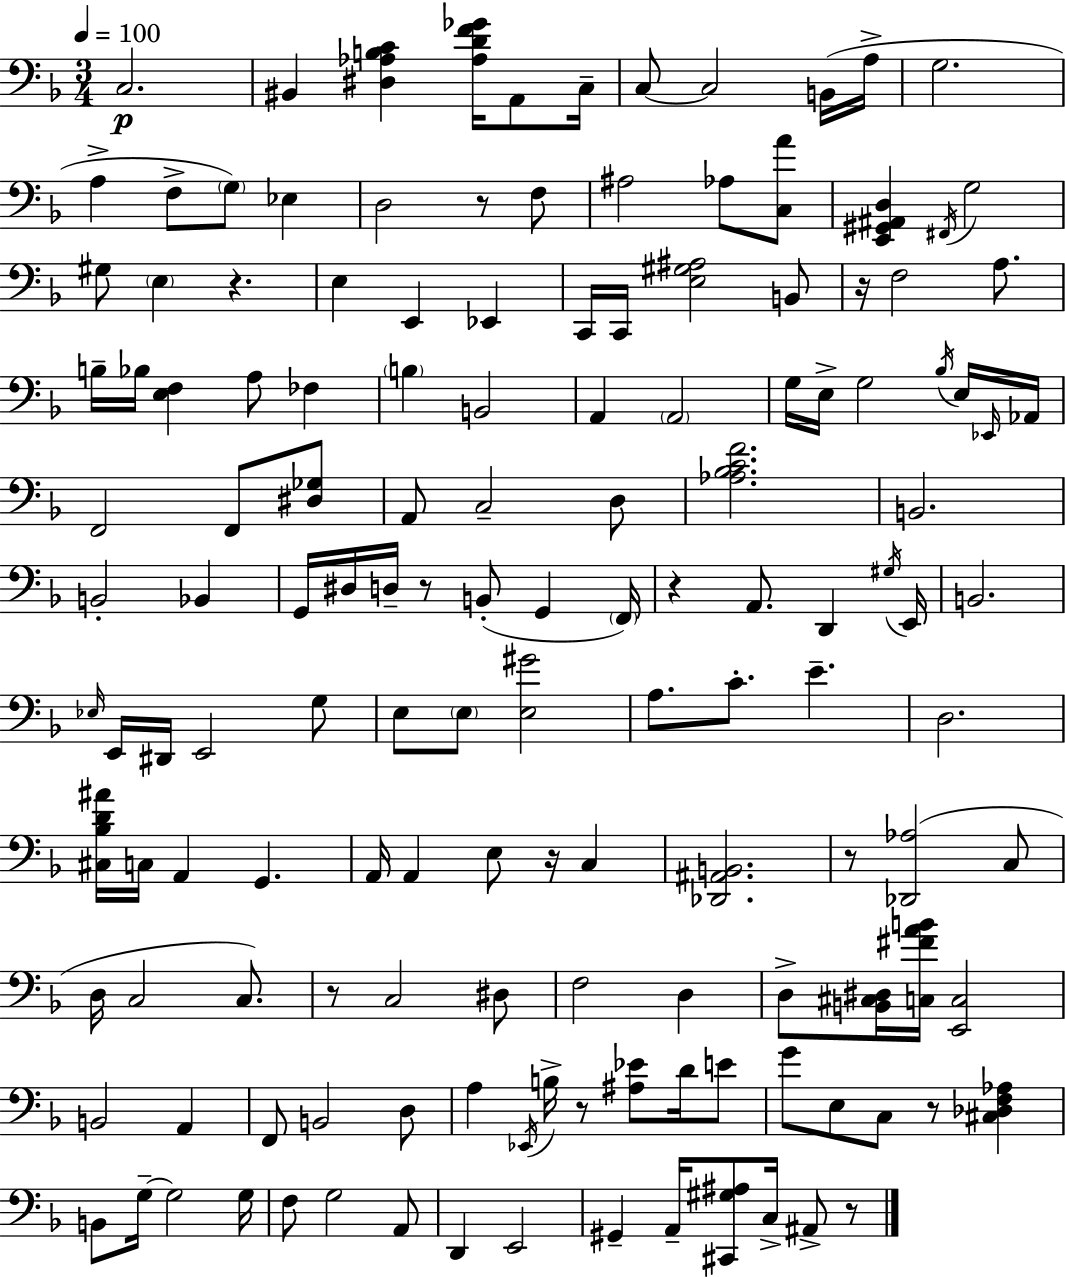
C3/h. B#2/q [D#3,Ab3,B3,C4]/q [Ab3,D4,F4,Gb4]/s A2/e C3/s C3/e C3/h B2/s A3/s G3/h. A3/q F3/e G3/e Eb3/q D3/h R/e F3/e A#3/h Ab3/e [C3,A4]/e [E2,G#2,A#2,D3]/q {F#2/s} G3/h G#3/e E3/q R/q. E3/q E2/q Eb2/q C2/s C2/s [E3,G#3,A#3]/h B2/e R/s F3/h A3/e. B3/s Bb3/s [E3,F3]/q A3/e Fb3/q B3/q B2/h A2/q A2/h G3/s E3/s G3/h {Bb3/s} E3/s {Eb2/s} Ab2/s F2/h F2/e [D#3,Gb3]/e A2/e C3/h D3/e [Ab3,Bb3,C4,F4]/h. B2/h. B2/h Bb2/q G2/s D#3/s D3/s R/e B2/e G2/q F2/s R/q A2/e. D2/q {G#3/s} E2/s B2/h. {Eb3/s} E2/s D#2/s E2/h G3/e E3/e E3/e [E3,G#4]/h A3/e. C4/e. E4/q. D3/h. [C#3,Bb3,D4,A#4]/s C3/s A2/q G2/q. A2/s A2/q E3/e R/s C3/q [Db2,A#2,B2]/h. R/e [Db2,Ab3]/h C3/e D3/s C3/h C3/e. R/e C3/h D#3/e F3/h D3/q D3/e [B2,C#3,D#3]/s [C3,F#4,A4,B4]/s [E2,C3]/h B2/h A2/q F2/e B2/h D3/e A3/q {Eb2/s} B3/s R/e [A#3,Eb4]/e D4/s E4/e G4/e E3/e C3/e R/e [C#3,Db3,F3,Ab3]/q B2/e G3/s G3/h G3/s F3/e G3/h A2/e D2/q E2/h G#2/q A2/s [C#2,G#3,A#3]/e C3/s A#2/e R/e